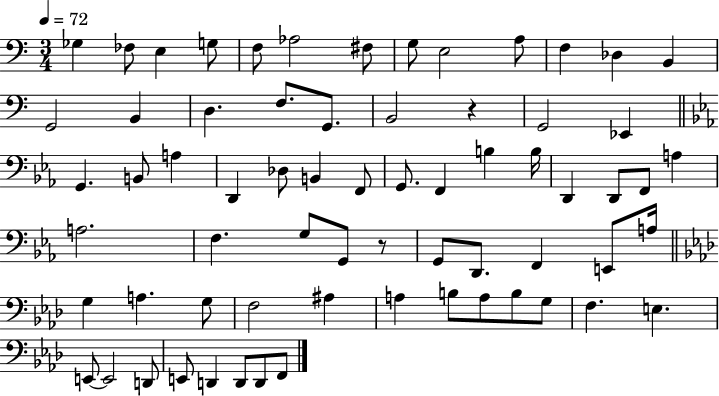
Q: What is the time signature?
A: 3/4